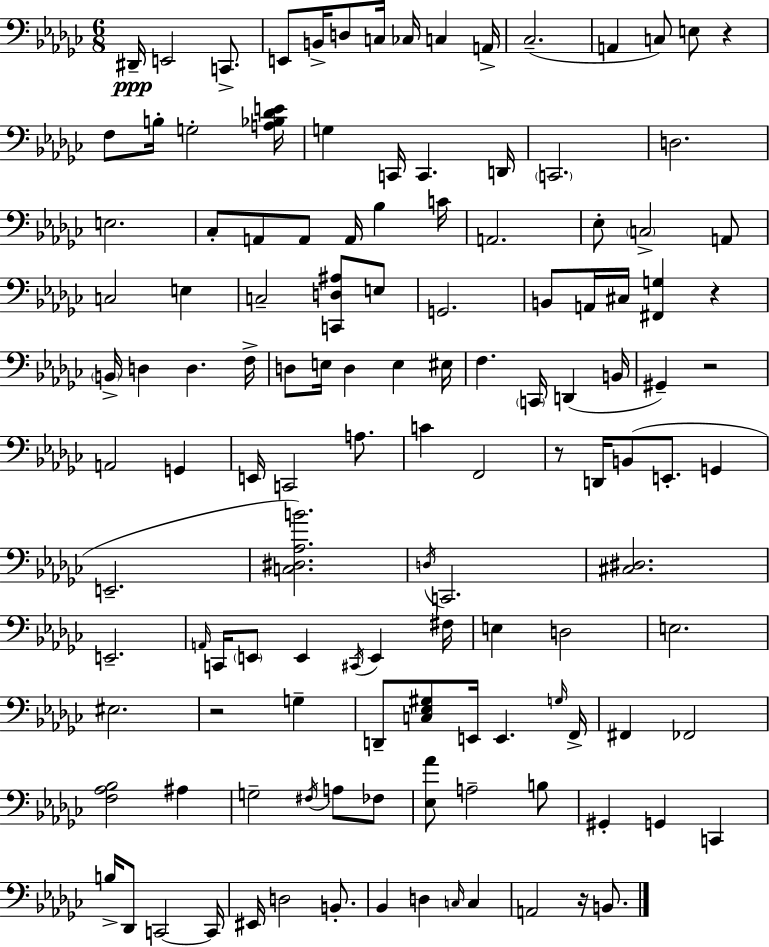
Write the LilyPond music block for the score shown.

{
  \clef bass
  \numericTimeSignature
  \time 6/8
  \key ees \minor
  dis,16--\ppp e,2 c,8.-> | e,8 b,16-> d8 c16 ces16 c4 a,16-> | ces2.--( | a,4 c8) e8 r4 | \break f8 b16-. g2-. <a bes des' e'>16 | g4 c,16 c,4. d,16 | \parenthesize c,2. | d2. | \break e2. | ces8-. a,8 a,8 a,16 bes4 c'16 | a,2. | ees8-. \parenthesize c2-> a,8 | \break c2 e4 | c2-- <c, d ais>8 e8 | g,2. | b,8 a,16 cis16 <fis, g>4 r4 | \break \parenthesize b,16-> d4 d4. f16-> | d8 e16 d4 e4 eis16 | f4. \parenthesize c,16 d,4( b,16 | gis,4--) r2 | \break a,2 g,4 | e,16 c,2 a8. | c'4 f,2 | r8 d,16 b,8( e,8.-. g,4 | \break e,2.-- | <c dis aes b'>2.) | \acciaccatura { d16 } c,2. | <cis dis>2. | \break e,2.-- | \grace { a,16 } c,16 \parenthesize e,8 e,4 \acciaccatura { cis,16 } e,4 fis16 | e4 d2 | e2. | \break eis2. | r2 g4-- | d,8-- <c ees gis>8 e,16 e,4. \grace { g16 } f,16-> | fis,4 fes,2 | \break <f aes bes>2 ais4 | g2-- \acciaccatura { fis16 } a8 fes8 | <ees aes'>8 a2-- b8 | gis,4-. g,4 c,4 | \break b16-> des,8 c,2~ c,16 | eis,16 d2 b,8.-. | bes,4 d4 \grace { c16 } c4 | a,2 r16 b,8. | \break \bar "|."
}